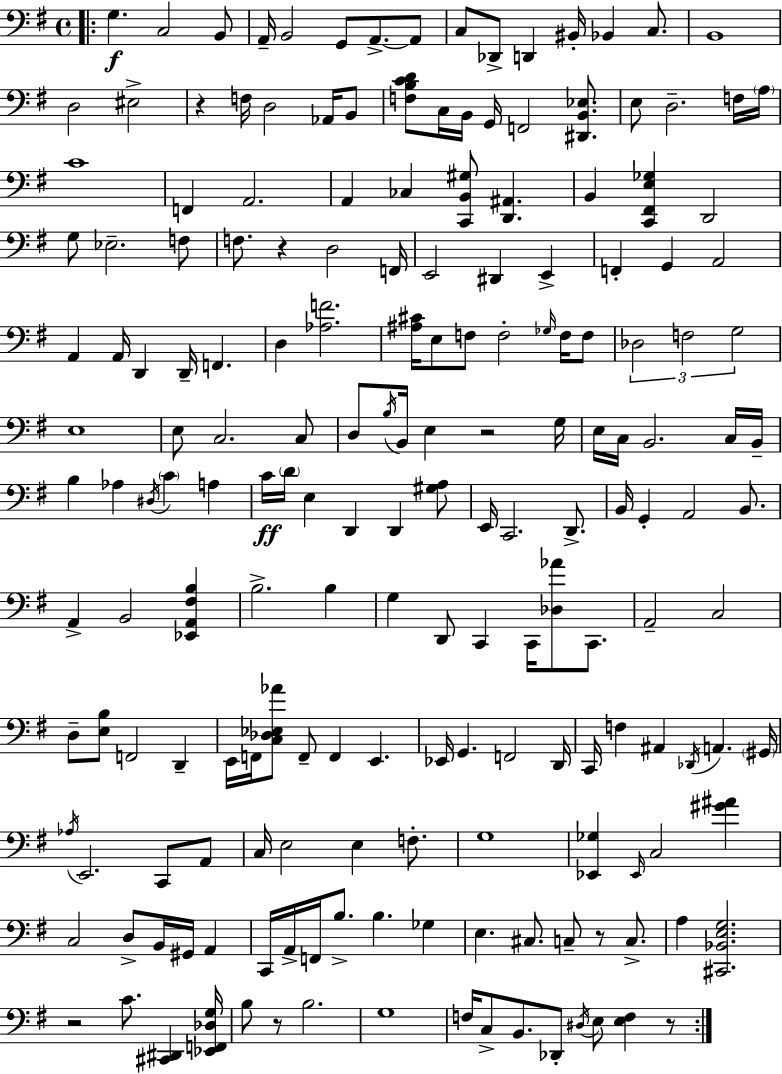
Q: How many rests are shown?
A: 7